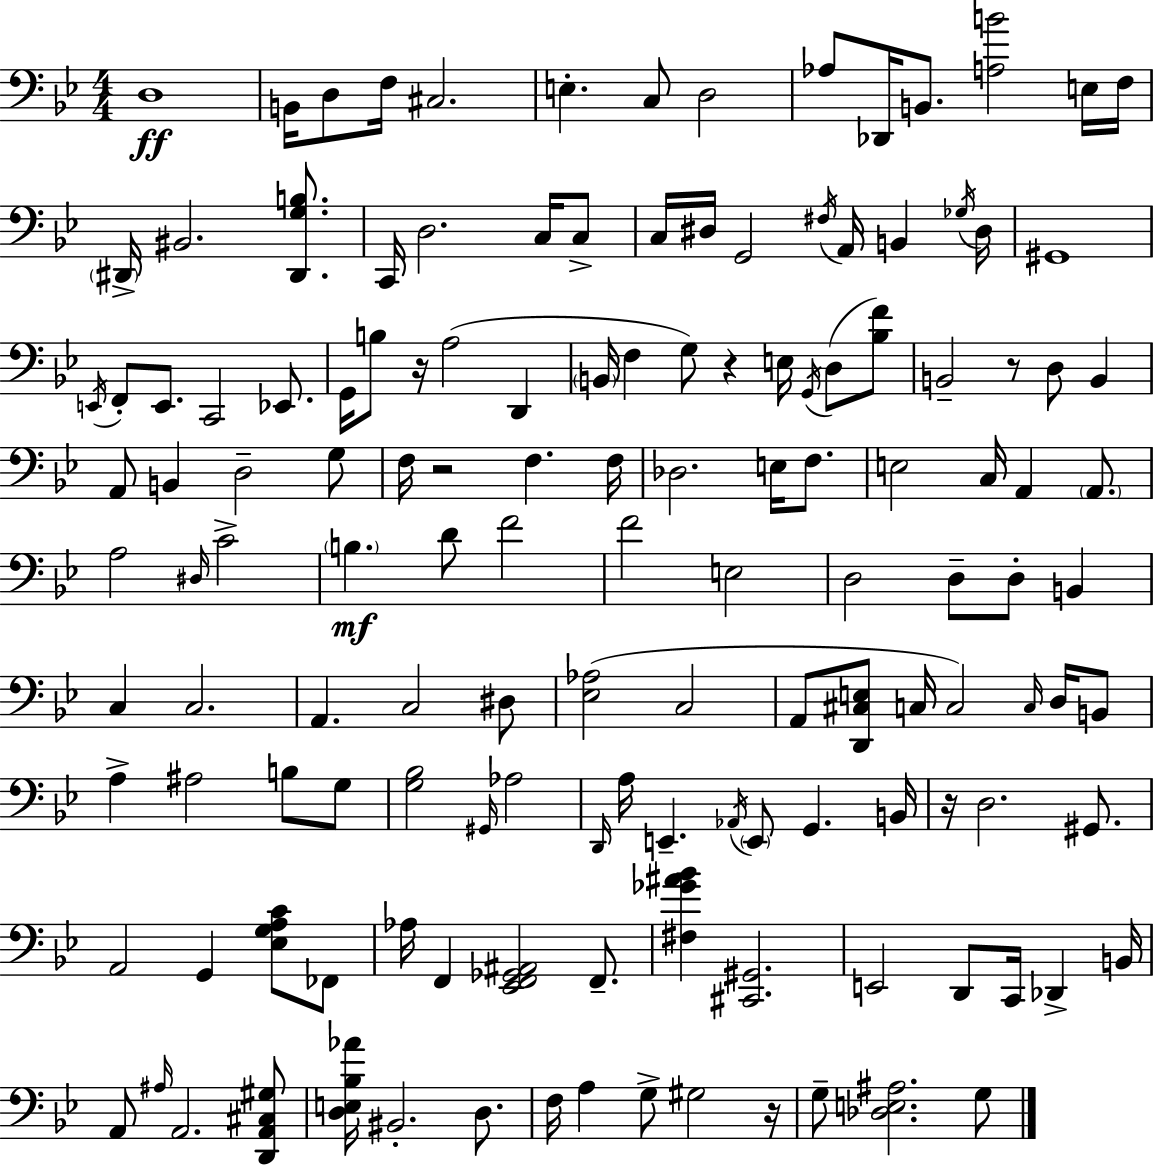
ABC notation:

X:1
T:
M:4/4
L:1/8
K:Gm clef=bass
!ff!D,8 | =B,,/2 D, F,/2 ^C,6 | .=E,3 C, D,4 | _A, _D,,/2 =B,,3/2 [=A,=B]4 =E,/2 F,/2 |
!accent!^D,,/2 ^B,,6 [^D,,G,=B,]3/2 | C,,/2 D,6 C,/2 !accent!C, | C,/2 ^D,/2 G,,4 {/^F,/2} A,,/2 =B,,2 {/_G,/2} ^D,/2 | ^G,,8 |
{/=E,,/2} .F,, =E,,3/2 C,,4 _E,,3/2 | G,,/2 =B, z/2 (A,4 D,,2 | =B,,/2 F,2 G,) z2 =E,/2 {/G,,/2} (D, [_B,F]) | !tenuto!=B,,4 z D, =B,,2 |
A,, =B,,2 !tenuto!D,4 G, | F,/2 z4 F,3 F,/2 | _D,6 =E,/2 F,3/2 | =E,4 C,/2 A,,2 A,,3/2 |
A,4 {^D,/2} !accent!C4 | !mf!=B,3 D F4 | F4 =E,4 | D,4 !tenuto!D, .D, =B,,2 |
C,2 C,6 | A,,3 C,4 ^D, | ([E,_A,]4 C,4 | A,, [D,,^C,=E,] =C,/2 =C,4) {=C,/2} D,/2 =B,, |
!accent!A,2 ^A,4 =B, G, | [G,B,]4 {^G,,/2} _A,4 | {D,,/2} A,/2 !tenuto!=E,,3 {/_A,,/2} =E,, G,,3 =B,,/2 | z/2 D,6 ^G,,3/2 |
A,,4 G,,2 [E,G,A,C] _F,, | _A,/2 F,,2 [E,,F,,_G,,^A,,]4 !tenuto!F,,3/2 | [^F,_G^AB]2 [^C,,^G,,]6 | =E,,4 D,, C,,/2 !accent!_D,,2 =B,,/2 |
A,, {^A,/2} =A,,6 [D,,=A,,^C,^G,] | [D,=E,B,_A]/2 .^B,,6 D,3/2 | F,/2 A,2 !accent!G, ^G,4 z/2 | !tenuto!G, [_D,=E,^A,]6 G, |]